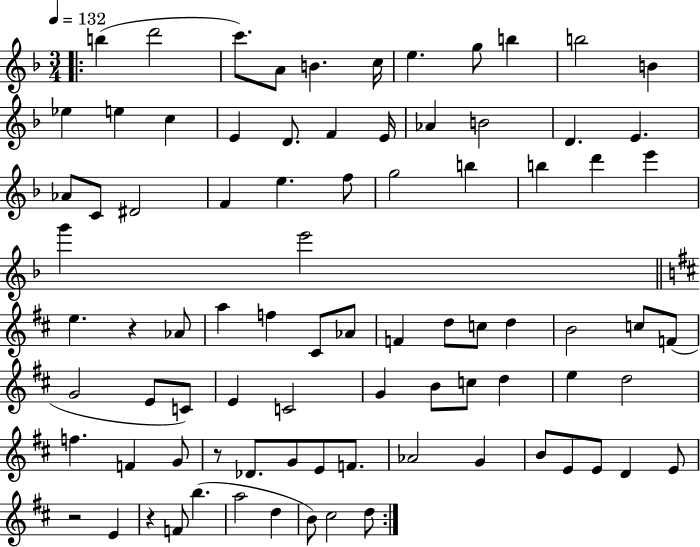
B5/q D6/h C6/e. A4/e B4/q. C5/s E5/q. G5/e B5/q B5/h B4/q Eb5/q E5/q C5/q E4/q D4/e. F4/q E4/s Ab4/q B4/h D4/q. E4/q. Ab4/e C4/e D#4/h F4/q E5/q. F5/e G5/h B5/q B5/q D6/q E6/q G6/q E6/h E5/q. R/q Ab4/e A5/q F5/q C#4/e Ab4/e F4/q D5/e C5/e D5/q B4/h C5/e F4/e G4/h E4/e C4/e E4/q C4/h G4/q B4/e C5/e D5/q E5/q D5/h F5/q. F4/q G4/e R/e Db4/e. G4/e E4/e F4/e. Ab4/h G4/q B4/e E4/e E4/e D4/q E4/e R/h E4/q R/q F4/e B5/q. A5/h D5/q B4/e C#5/h D5/e